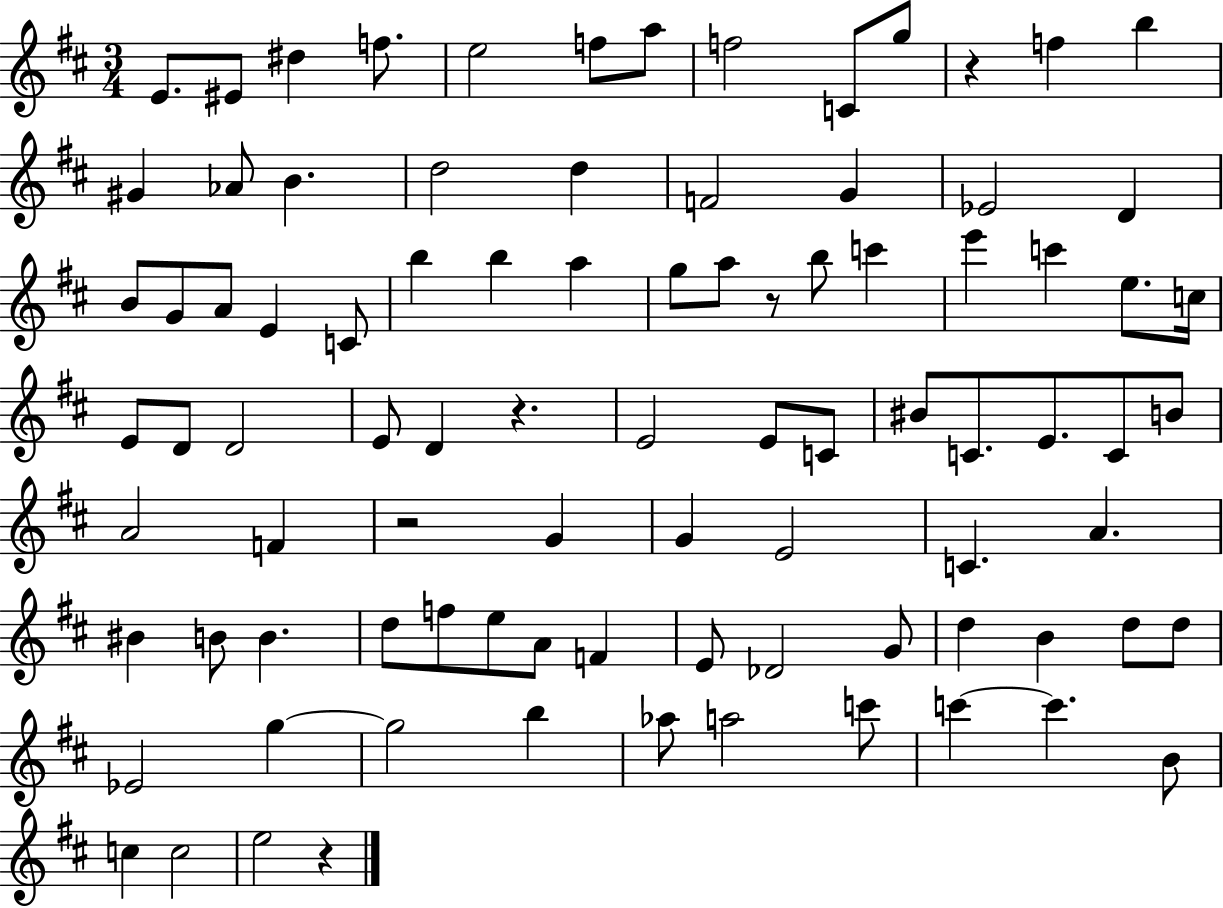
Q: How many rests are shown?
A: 5